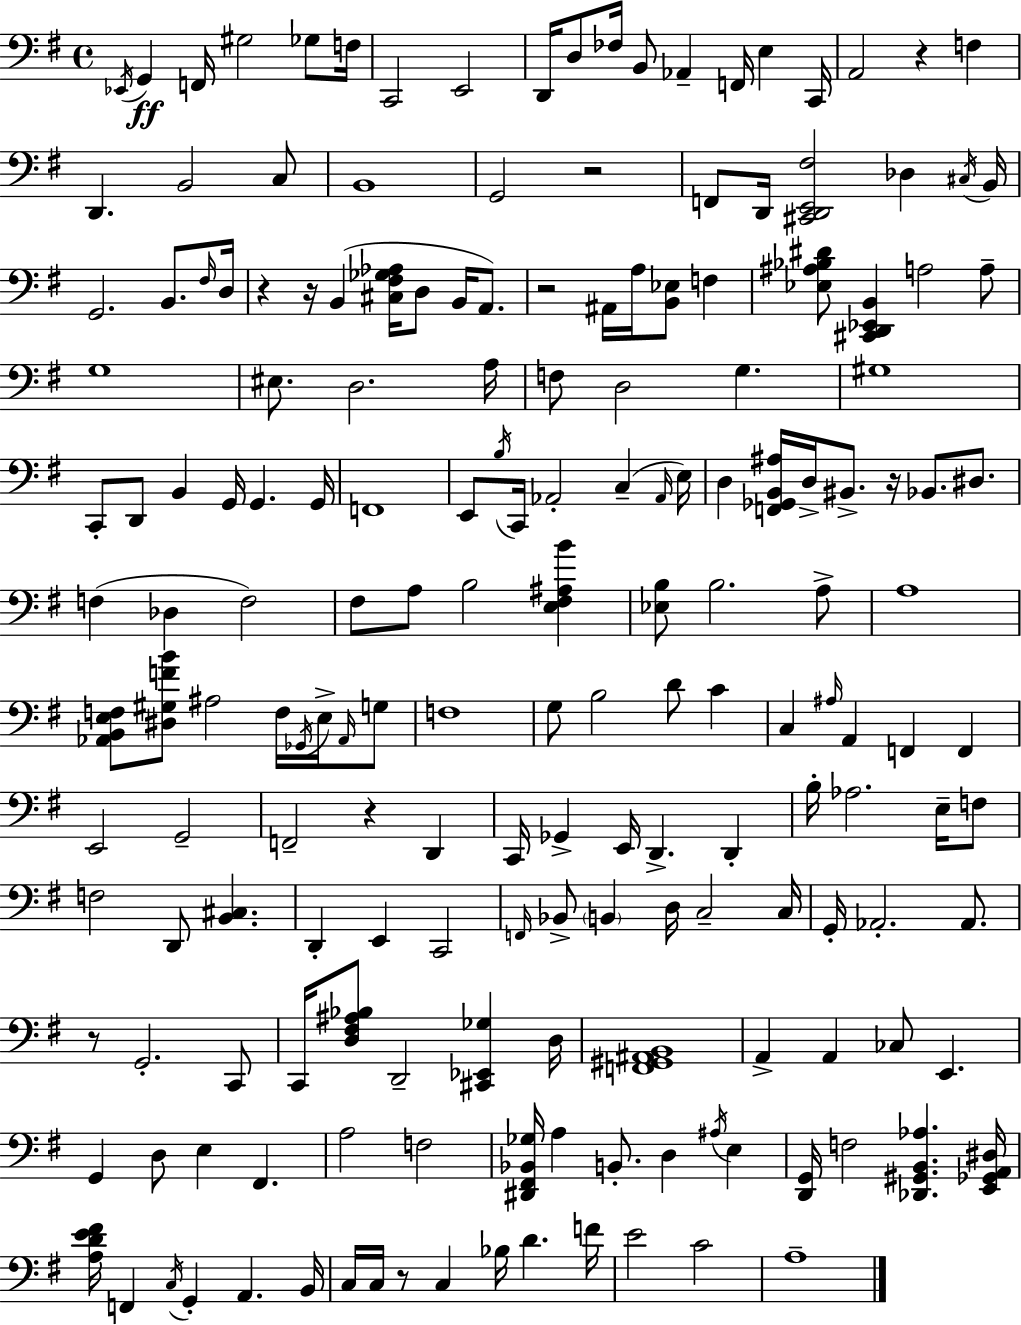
X:1
T:
M:C
L:1/8
K:G clef=bass
{/_E,,/2} !ff!G,,2 =F,,/2 ^G,4 _G, =F,/2 | C,,4 E,,4 | D,,/2 D, _F,/2 B,, !tenuto!_A,,2 =F,,/2 E,2 C,,/2 | A,,4 z2 =F,2 |
D,,3 B,,4 C, | B,,8 | G,,4 z4 | =F,, D,,/2 [^C,,D,,E,,^F,]4 _D,2 {/^C,/2} B,,/2 |
G,,6 B,,3/2 {F,/2} D,/2 | z2 z/2 (B,,2 [^C,F,_G,_A,]/2 D, B,,/2 =A,,3/2) | z4 ^A,,/2 =A,/2 [B,,_E,] =F,2 | [_E,^A,_B,^D] [^C,,=D,,_E,,=B,,]2 =A,4 !tenuto!=A, |
G,8 | ^E,3/2 D,6 A,/2 | =F, D,4 G,3 | ^G,8 |
.C,, D,, B,,2 G,,/2 G,,3 G,,/2 | =F,,8 | E,, {/B,/2} C,,/2 ._A,,4 (!tenuto!C,2 {_A,,/2} E,/2) | D,2 [=F,,_G,,B,,^A,]/2 !accent!D,/2 !accent!^B,,3/2 z/2 _B,,3/2 ^D,3/2 |
(=F,2 _D,2 =F,4) | F, A, B,4 [E,F,^A,B]2 | [_E,B,] B,6 !accent!A, | A,8 |
[_A,,B,,E,=F,] [^D,^G,=FB] ^A,4 =F,/2 {/_G,,/2} !accent!E,/2 {_A,,/2} =G, | =F,8 | G, B,4 D C2 | C,2 {^A,/2} =A,,2 =F,,2 =F,,2 |
E,,4 !tenuto!G,,4 | !tenuto!=F,,4 z2 D,,2 | C,,/2 !accent!_G,,2 E,,/2 !accent!D,,3 .D,,2 | .B,/2 _A,6 !tenuto!E,/2 =F, |
=F,4 D,, [B,,^C,]3 | .D,,2 E,,2 C,,4 | {=F,,/2} !accent!_B,, =B,,2 D,/2 !tenuto!C,4 C,/2 | .G,,/2 ._A,,6 _A,,3/2 |
z .G,,6 C,, | C,,/2 [D,F,^A,_B,] !tenuto!D,,4 [^C,,_E,,_G,]2 D,/2 | [=F,,^G,,^A,,B,,]8 | !accent!A,,2 A,,2 _C, E,,3 |
G,,2 D, E,2 F,,3 | A,4 =F,4 | [^D,,F,,_B,,_G,]/2 A,2 .=B,,3/2 =D,2 {/^A,/2} E,2 | [D,,G,,]/2 =F,4 [_D,,^G,,B,,_A,]3 [E,,_G,,=A,,^D,]/2 |
[A,DEF]/2 =F,,2 {/C,/2} .G,,2 A,,3 B,,/2 | C,/2 C,/2 z C,2 _B,/2 D3 =F/2 | E4 C4 | !tenuto!A,8 |]